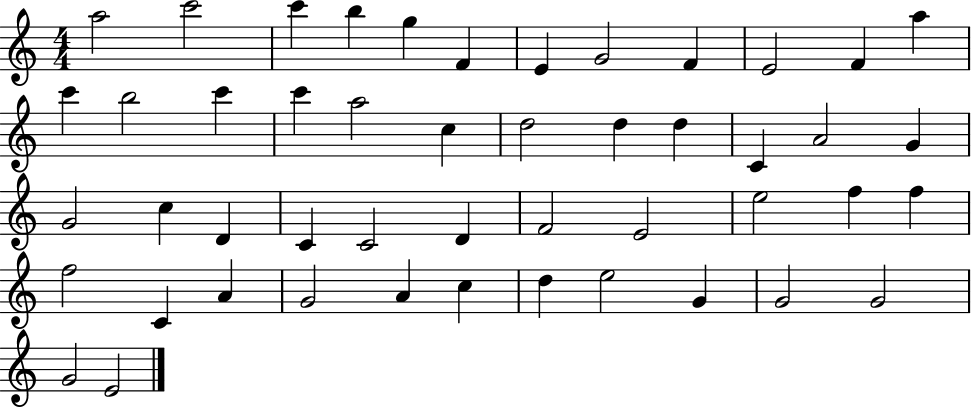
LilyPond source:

{
  \clef treble
  \numericTimeSignature
  \time 4/4
  \key c \major
  a''2 c'''2 | c'''4 b''4 g''4 f'4 | e'4 g'2 f'4 | e'2 f'4 a''4 | \break c'''4 b''2 c'''4 | c'''4 a''2 c''4 | d''2 d''4 d''4 | c'4 a'2 g'4 | \break g'2 c''4 d'4 | c'4 c'2 d'4 | f'2 e'2 | e''2 f''4 f''4 | \break f''2 c'4 a'4 | g'2 a'4 c''4 | d''4 e''2 g'4 | g'2 g'2 | \break g'2 e'2 | \bar "|."
}